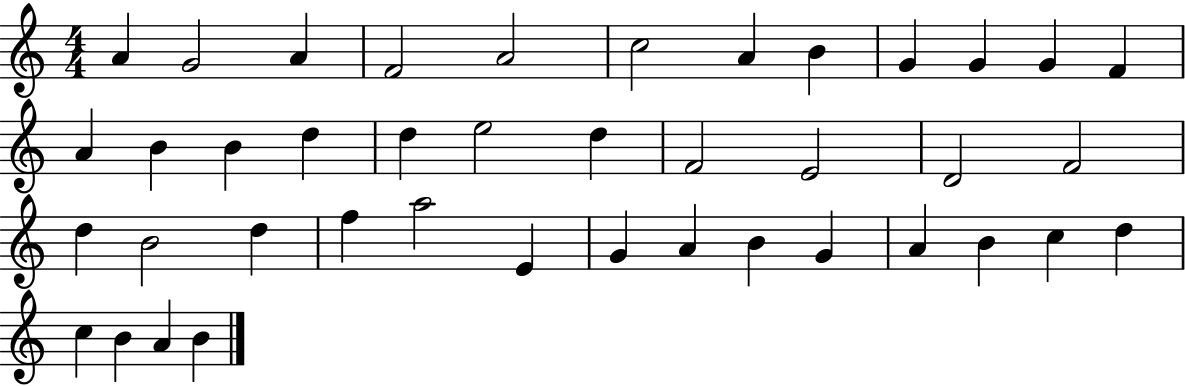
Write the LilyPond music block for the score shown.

{
  \clef treble
  \numericTimeSignature
  \time 4/4
  \key c \major
  a'4 g'2 a'4 | f'2 a'2 | c''2 a'4 b'4 | g'4 g'4 g'4 f'4 | \break a'4 b'4 b'4 d''4 | d''4 e''2 d''4 | f'2 e'2 | d'2 f'2 | \break d''4 b'2 d''4 | f''4 a''2 e'4 | g'4 a'4 b'4 g'4 | a'4 b'4 c''4 d''4 | \break c''4 b'4 a'4 b'4 | \bar "|."
}